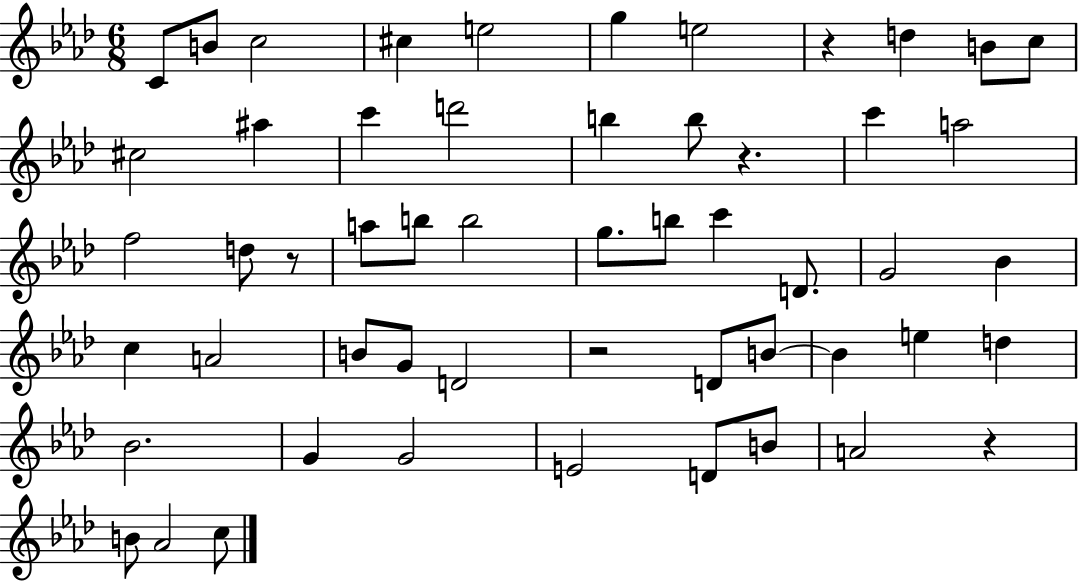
{
  \clef treble
  \numericTimeSignature
  \time 6/8
  \key aes \major
  c'8 b'8 c''2 | cis''4 e''2 | g''4 e''2 | r4 d''4 b'8 c''8 | \break cis''2 ais''4 | c'''4 d'''2 | b''4 b''8 r4. | c'''4 a''2 | \break f''2 d''8 r8 | a''8 b''8 b''2 | g''8. b''8 c'''4 d'8. | g'2 bes'4 | \break c''4 a'2 | b'8 g'8 d'2 | r2 d'8 b'8~ | b'4 e''4 d''4 | \break bes'2. | g'4 g'2 | e'2 d'8 b'8 | a'2 r4 | \break b'8 aes'2 c''8 | \bar "|."
}